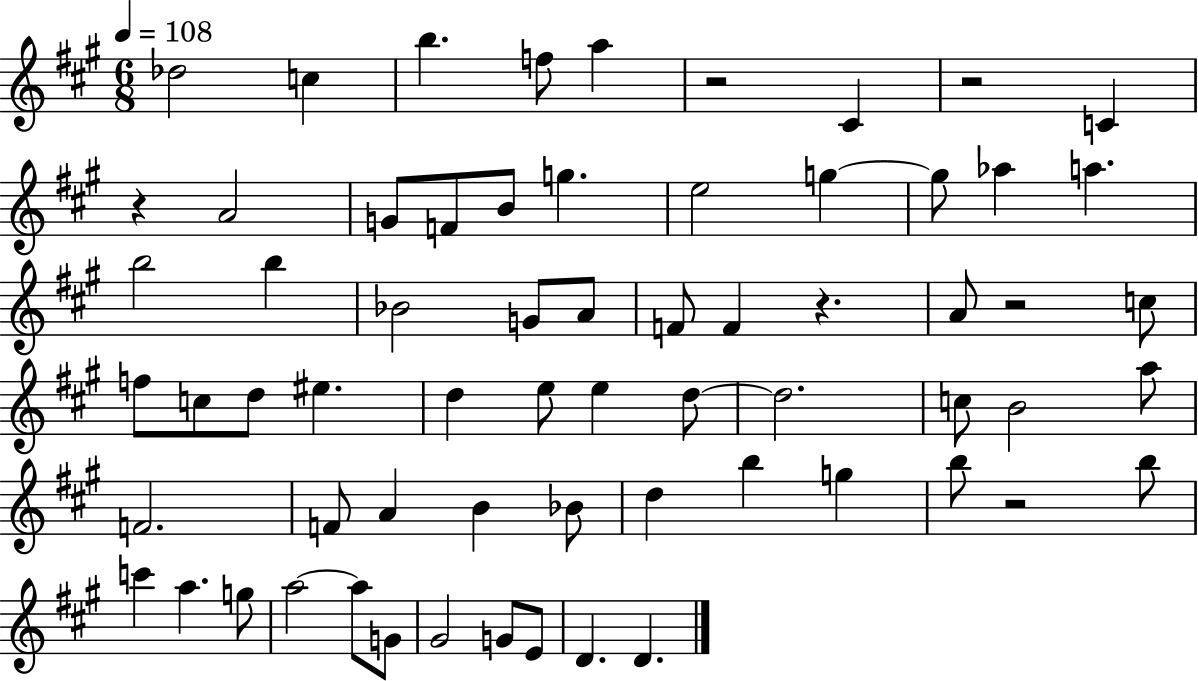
Db5/h C5/q B5/q. F5/e A5/q R/h C#4/q R/h C4/q R/q A4/h G4/e F4/e B4/e G5/q. E5/h G5/q G5/e Ab5/q A5/q. B5/h B5/q Bb4/h G4/e A4/e F4/e F4/q R/q. A4/e R/h C5/e F5/e C5/e D5/e E#5/q. D5/q E5/e E5/q D5/e D5/h. C5/e B4/h A5/e F4/h. F4/e A4/q B4/q Bb4/e D5/q B5/q G5/q B5/e R/h B5/e C6/q A5/q. G5/e A5/h A5/e G4/e G#4/h G4/e E4/e D4/q. D4/q.